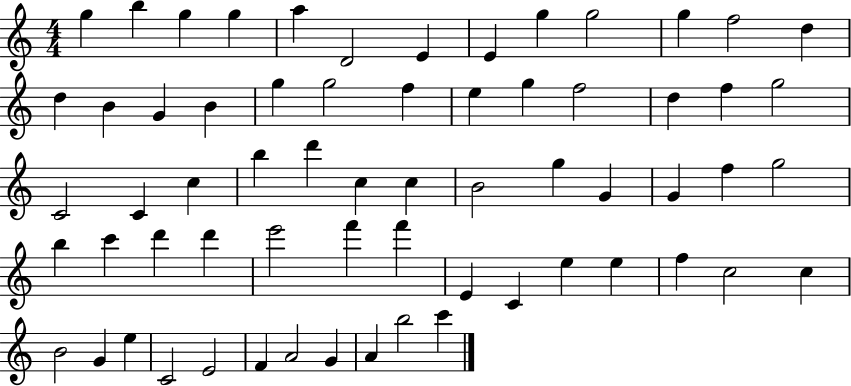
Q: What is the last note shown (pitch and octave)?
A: C6